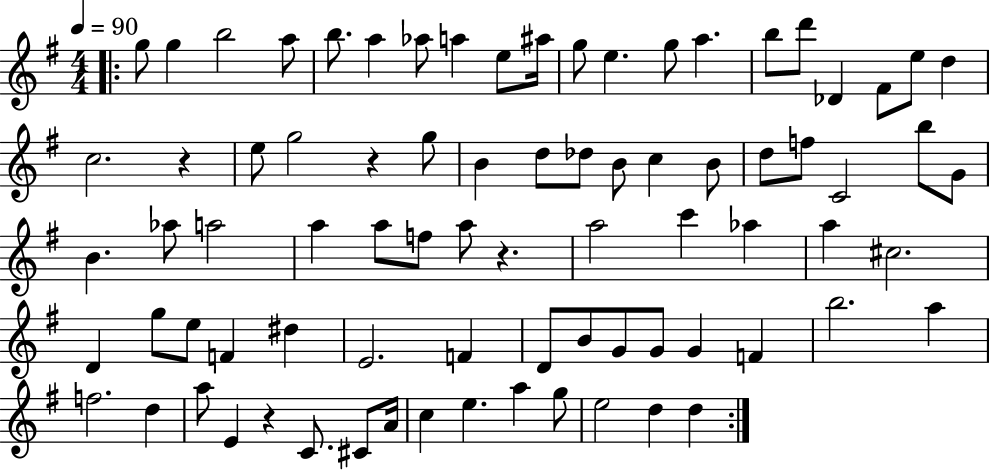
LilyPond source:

{
  \clef treble
  \numericTimeSignature
  \time 4/4
  \key g \major
  \tempo 4 = 90
  \repeat volta 2 { \bar ".|:" g''8 g''4 b''2 a''8 | b''8. a''4 aes''8 a''4 e''8 ais''16 | g''8 e''4. g''8 a''4. | b''8 d'''8 des'4 fis'8 e''8 d''4 | \break c''2. r4 | e''8 g''2 r4 g''8 | b'4 d''8 des''8 b'8 c''4 b'8 | d''8 f''8 c'2 b''8 g'8 | \break b'4. aes''8 a''2 | a''4 a''8 f''8 a''8 r4. | a''2 c'''4 aes''4 | a''4 cis''2. | \break d'4 g''8 e''8 f'4 dis''4 | e'2. f'4 | d'8 b'8 g'8 g'8 g'4 f'4 | b''2. a''4 | \break f''2. d''4 | a''8 e'4 r4 c'8. cis'8 a'16 | c''4 e''4. a''4 g''8 | e''2 d''4 d''4 | \break }
}